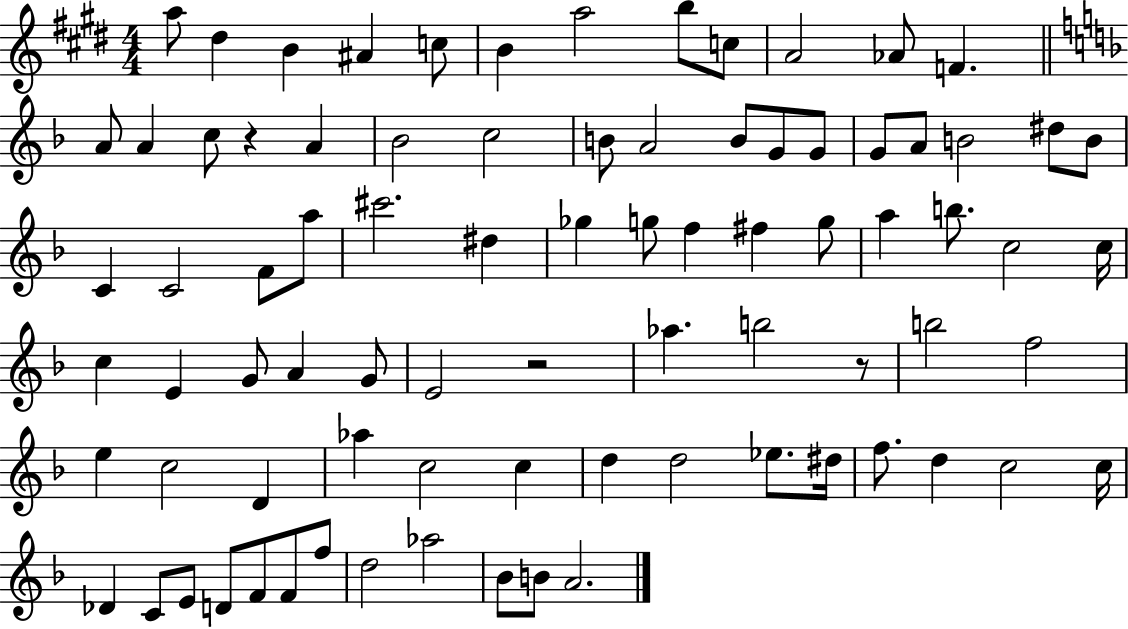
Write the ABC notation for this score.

X:1
T:
M:4/4
L:1/8
K:E
a d2 B2 ^A2 =c | B2 a4 b =c | A4 _A =F3 ||
K:F
A A2 c z2 A2 | B4 c4 | =B A4 =B G G | G A =B4 ^d =B |
C2 C4 F a | ^c'6 ^d2 | _g2 =g f2 ^f2 =g | a2 =b3/2 c4 c/2 |
c2 E2 G A2 G | E4 z4 | _a3 =b4 z | =b4 f4 |
e2 c4 D2 | _a2 c4 c2 | d2 d4 _e3/2 ^d/2 | f3/2 d2 c4 c/2 |
_D2 C E =D F F f | d4 _a4 | B =B A6 |]